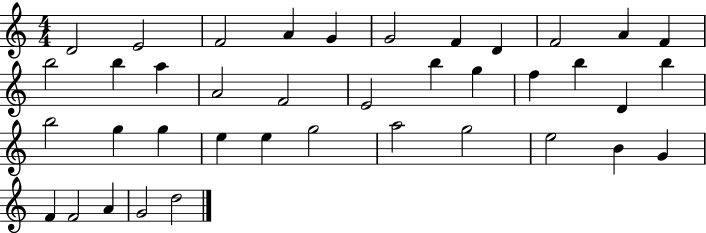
D4/h E4/h F4/h A4/q G4/q G4/h F4/q D4/q F4/h A4/q F4/q B5/h B5/q A5/q A4/h F4/h E4/h B5/q G5/q F5/q B5/q D4/q B5/q B5/h G5/q G5/q E5/q E5/q G5/h A5/h G5/h E5/h B4/q G4/q F4/q F4/h A4/q G4/h D5/h